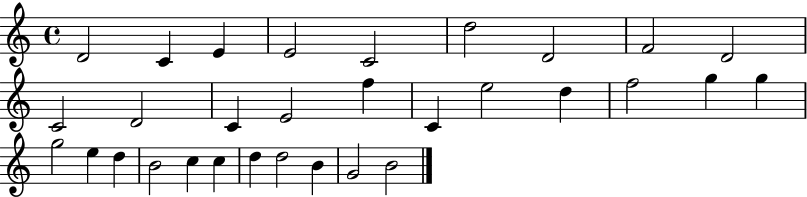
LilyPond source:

{
  \clef treble
  \time 4/4
  \defaultTimeSignature
  \key c \major
  d'2 c'4 e'4 | e'2 c'2 | d''2 d'2 | f'2 d'2 | \break c'2 d'2 | c'4 e'2 f''4 | c'4 e''2 d''4 | f''2 g''4 g''4 | \break g''2 e''4 d''4 | b'2 c''4 c''4 | d''4 d''2 b'4 | g'2 b'2 | \break \bar "|."
}